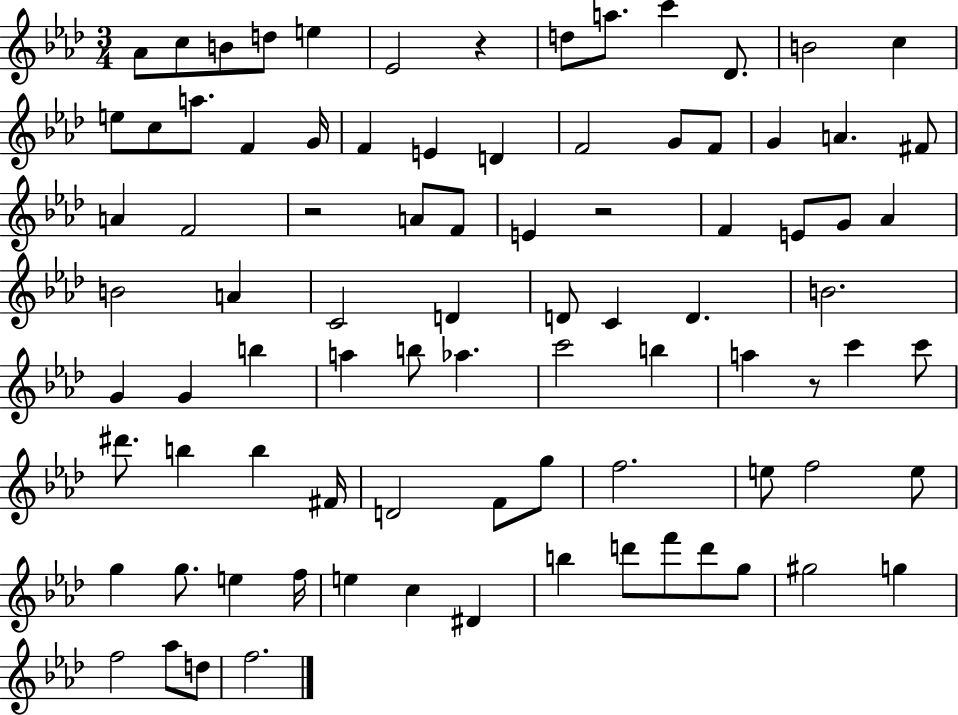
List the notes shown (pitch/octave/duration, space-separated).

Ab4/e C5/e B4/e D5/e E5/q Eb4/h R/q D5/e A5/e. C6/q Db4/e. B4/h C5/q E5/e C5/e A5/e. F4/q G4/s F4/q E4/q D4/q F4/h G4/e F4/e G4/q A4/q. F#4/e A4/q F4/h R/h A4/e F4/e E4/q R/h F4/q E4/e G4/e Ab4/q B4/h A4/q C4/h D4/q D4/e C4/q D4/q. B4/h. G4/q G4/q B5/q A5/q B5/e Ab5/q. C6/h B5/q A5/q R/e C6/q C6/e D#6/e. B5/q B5/q F#4/s D4/h F4/e G5/e F5/h. E5/e F5/h E5/e G5/q G5/e. E5/q F5/s E5/q C5/q D#4/q B5/q D6/e F6/e D6/e G5/e G#5/h G5/q F5/h Ab5/e D5/e F5/h.